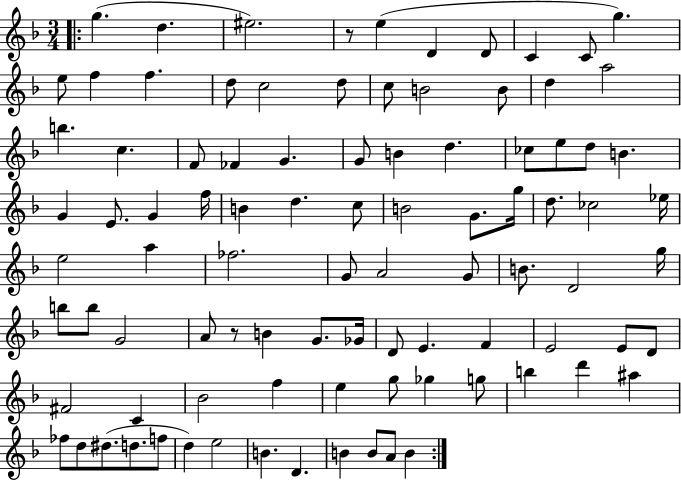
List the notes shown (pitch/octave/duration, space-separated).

G5/q. D5/q. E#5/h. R/e E5/q D4/q D4/e C4/q C4/e G5/q. E5/e F5/q F5/q. D5/e C5/h D5/e C5/e B4/h B4/e D5/q A5/h B5/q. C5/q. F4/e Fb4/q G4/q. G4/e B4/q D5/q. Cb5/e E5/e D5/e B4/q. G4/q E4/e. G4/q F5/s B4/q D5/q. C5/e B4/h G4/e. G5/s D5/e. Cb5/h Eb5/s E5/h A5/q Fb5/h. G4/e A4/h G4/e B4/e. D4/h G5/s B5/e B5/e G4/h A4/e R/e B4/q G4/e. Gb4/s D4/e E4/q. F4/q E4/h E4/e D4/e F#4/h C4/q Bb4/h F5/q E5/q G5/e Gb5/q G5/e B5/q D6/q A#5/q Fb5/e D5/e D#5/e. D5/e. F5/e D5/q E5/h B4/q. D4/q. B4/q B4/e A4/e B4/q